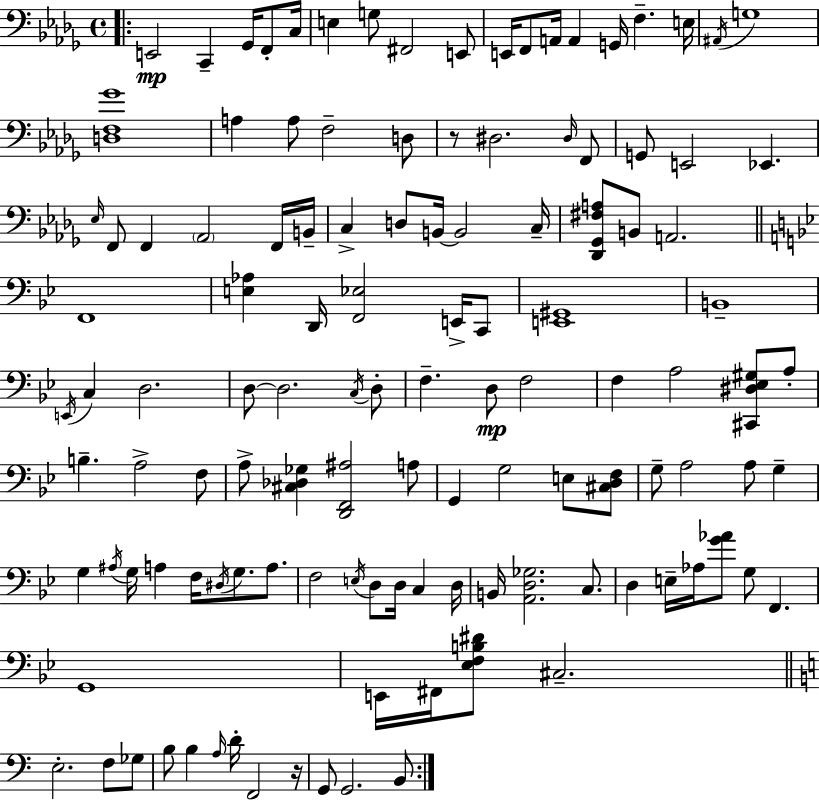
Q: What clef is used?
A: bass